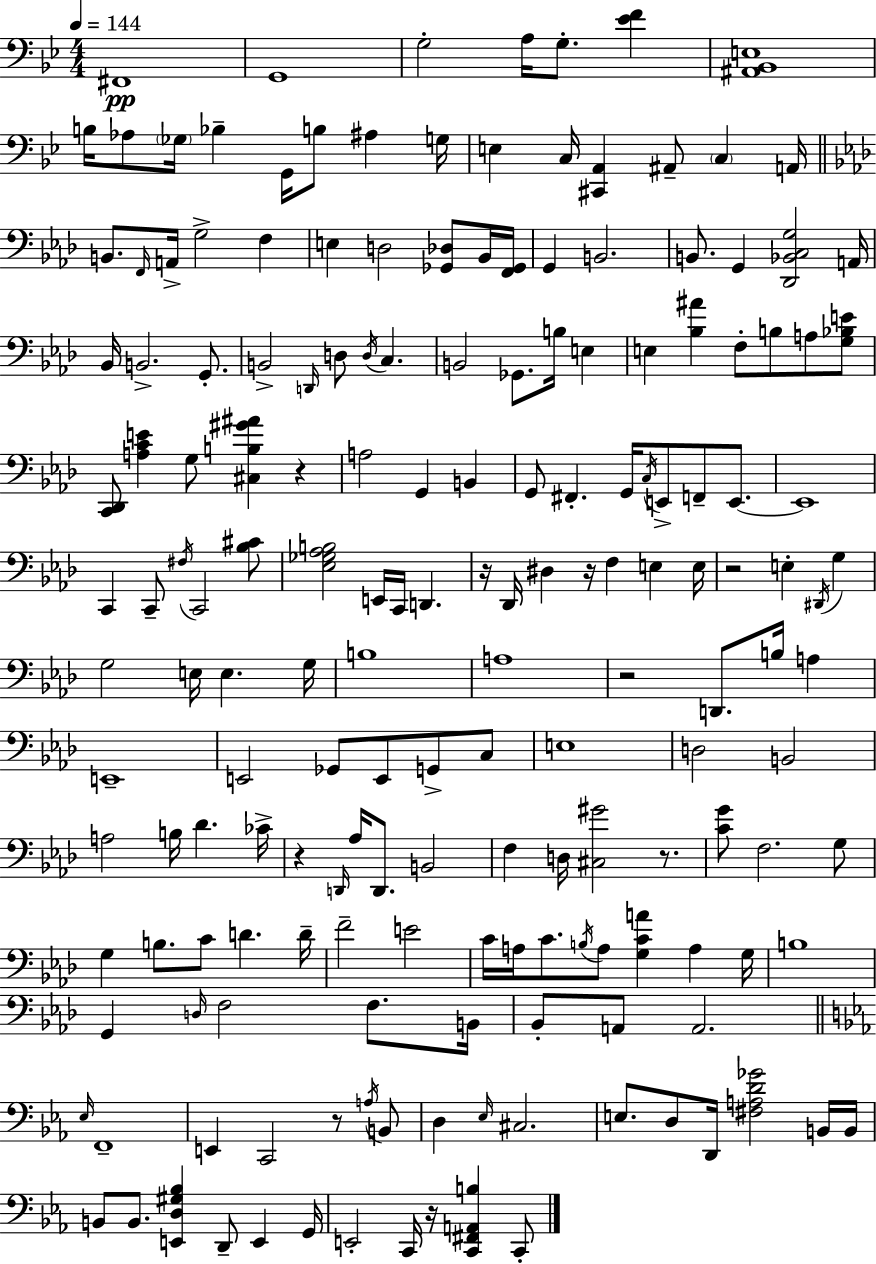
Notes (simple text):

F#2/w G2/w G3/h A3/s G3/e. [Eb4,F4]/q [A#2,Bb2,E3]/w B3/s Ab3/e Gb3/s Bb3/q G2/s B3/e A#3/q G3/s E3/q C3/s [C#2,A2]/q A#2/e C3/q A2/s B2/e. {F2/s} A2/s G3/h F3/q E3/q D3/h [Gb2,Db3]/e Bb2/s [F2,Gb2]/s G2/q B2/h. B2/e. G2/q [Db2,Bb2,C3,G3]/h A2/s Bb2/s B2/h. G2/e. B2/h {D2/s} D3/e {D3/s} C3/q. B2/h Gb2/e. B3/s E3/q E3/q [Bb3,A#4]/q F3/e B3/e A3/e [G3,Bb3,E4]/e [C2,Db2]/e [A3,C4,E4]/q G3/e [C#3,B3,G#4,A#4]/q R/q A3/h G2/q B2/q G2/e F#2/q. G2/s {C3/s} E2/e F2/e E2/e. E2/w C2/q C2/e {F#3/s} C2/h [Bb3,C#4]/e [Eb3,Gb3,Ab3,B3]/h E2/s C2/s D2/q. R/s Db2/s D#3/q R/s F3/q E3/q E3/s R/h E3/q {D#2/s} G3/q G3/h E3/s E3/q. G3/s B3/w A3/w R/h D2/e. B3/s A3/q E2/w E2/h Gb2/e E2/e G2/e C3/e E3/w D3/h B2/h A3/h B3/s Db4/q. Cb4/s R/q {D2/s} Ab3/s D2/e. B2/h F3/q D3/s [C#3,G#4]/h R/e. [C4,G4]/e F3/h. G3/e G3/q B3/e. C4/e D4/q. D4/s F4/h E4/h C4/s A3/s C4/e. {B3/s} A3/e [G3,C4,A4]/q A3/q G3/s B3/w G2/q {D3/s} F3/h F3/e. B2/s Bb2/e A2/e A2/h. {Eb3/s} F2/w E2/q C2/h R/e {A3/s} B2/e D3/q {Eb3/s} C#3/h. E3/e. D3/e D2/s [F#3,A3,D4,Gb4]/h B2/s B2/s B2/e B2/e. [E2,D3,G#3,Bb3]/q D2/e E2/q G2/s E2/h C2/s R/s [C2,F#2,A2,B3]/q C2/e